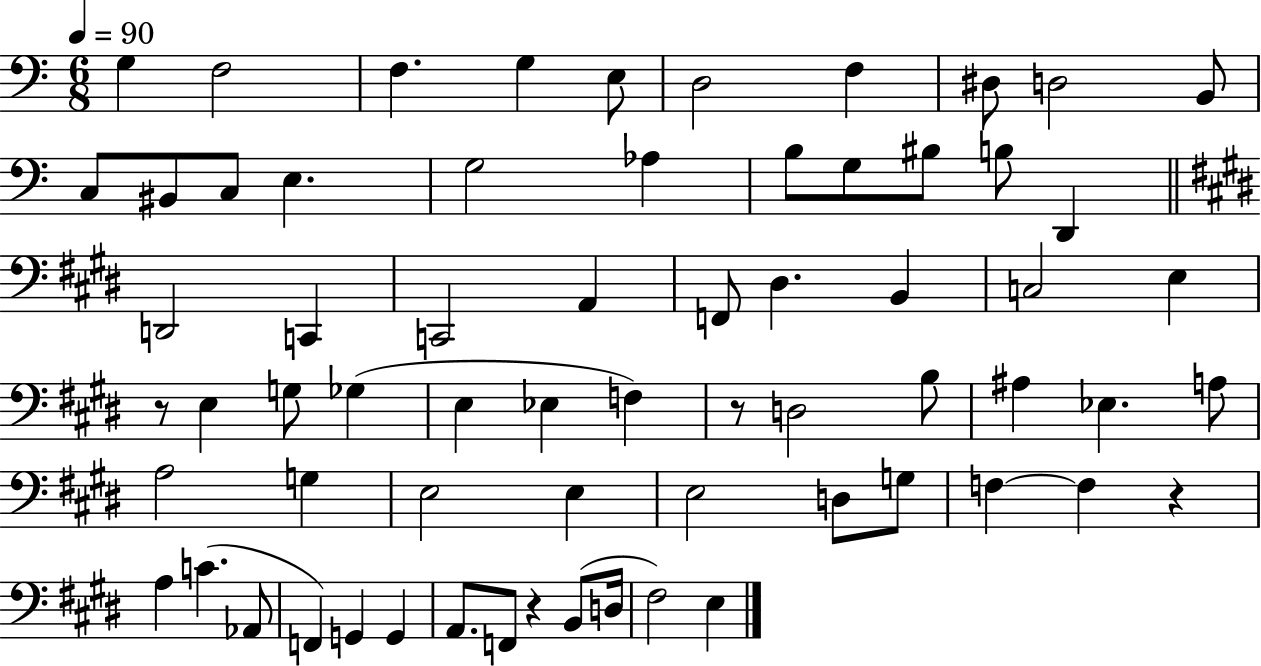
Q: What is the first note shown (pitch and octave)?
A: G3